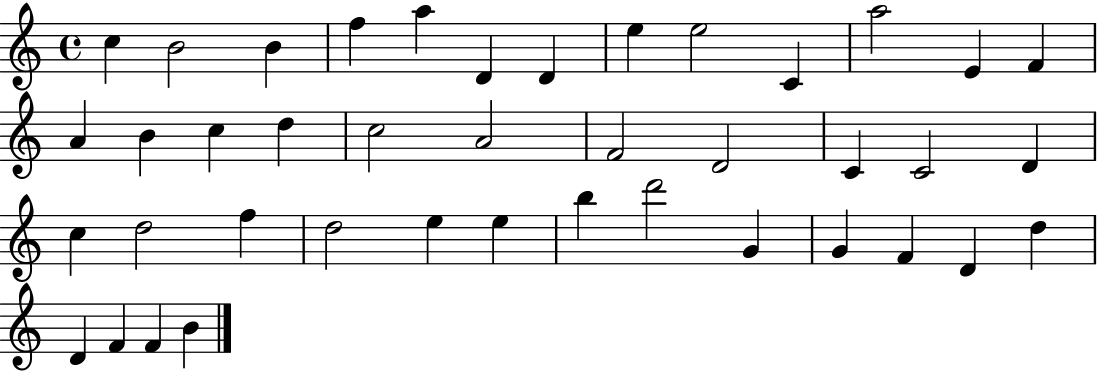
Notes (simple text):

C5/q B4/h B4/q F5/q A5/q D4/q D4/q E5/q E5/h C4/q A5/h E4/q F4/q A4/q B4/q C5/q D5/q C5/h A4/h F4/h D4/h C4/q C4/h D4/q C5/q D5/h F5/q D5/h E5/q E5/q B5/q D6/h G4/q G4/q F4/q D4/q D5/q D4/q F4/q F4/q B4/q